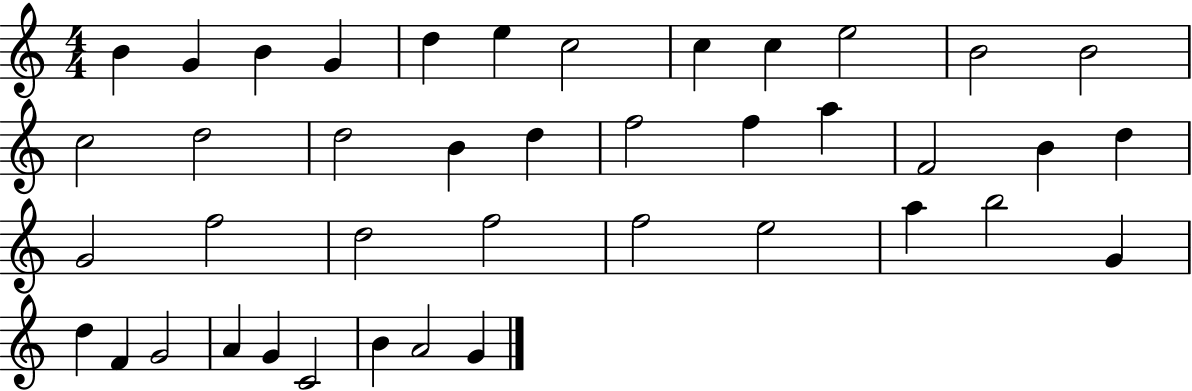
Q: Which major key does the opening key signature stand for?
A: C major